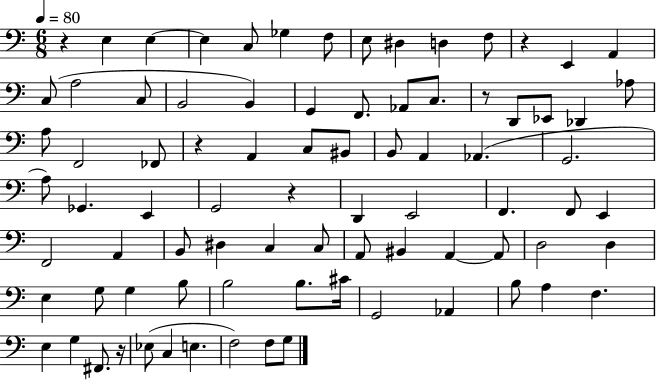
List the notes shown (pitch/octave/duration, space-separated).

R/q E3/q E3/q E3/q C3/e Gb3/q F3/e E3/e D#3/q D3/q F3/e R/q E2/q A2/q C3/e A3/h C3/e B2/h B2/q G2/q F2/e. Ab2/e C3/e. R/e D2/e Eb2/e Db2/q Ab3/e A3/e F2/h Fb2/e R/q A2/q C3/e B#2/e B2/e A2/q Ab2/q. G2/h. A3/e Gb2/q. E2/q G2/h R/q D2/q E2/h F2/q. F2/e E2/q F2/h A2/q B2/e D#3/q C3/q C3/e A2/e B#2/q A2/q A2/e D3/h D3/q E3/q G3/e G3/q B3/e B3/h B3/e. C#4/s G2/h Ab2/q B3/e A3/q F3/q. E3/q G3/q F#2/e. R/s Eb3/e C3/q E3/q. F3/h F3/e G3/e